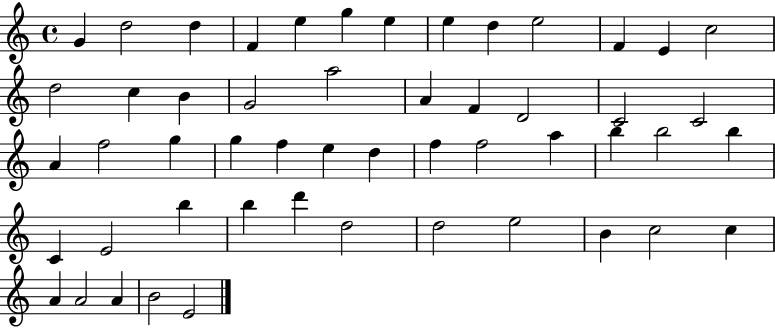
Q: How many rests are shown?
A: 0